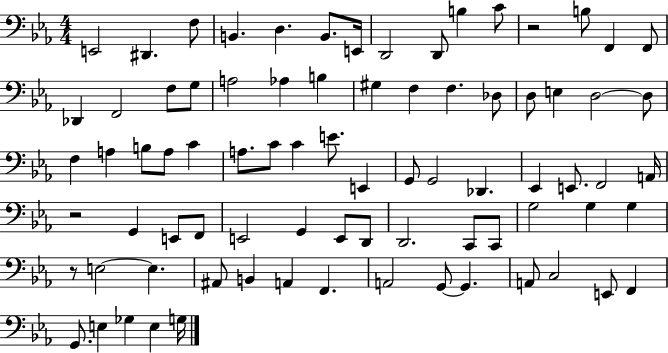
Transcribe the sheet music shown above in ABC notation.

X:1
T:
M:4/4
L:1/8
K:Eb clef=bass
=E,,4 ^D,,3 F, | =B,,3 D,3 =B,,3/2 =E,,/2 | D,,4 D,, =B,2 C | z4 =B, F,,2 F,, |
_D,,2 F,,4 F, G, | =A,4 _A,2 =B,2 | ^G,2 F,2 F,3 _D, | D, =E,2 D,4- D, |
F,2 =A,2 =B, =A, C2 | =A,3/2 C C2 =E3/2 =E,,2 | G,, G,,4 _D,,3 | E,,2 =E,,3/2 F,,4 =A,,/2 |
z4 G,,2 =E,, F,, | =E,,4 G,,2 =E,, D,, | D,,6 C,, C,, | G,4 G,2 G,2 |
z =E,4- =E,3 | ^A,, =B,,2 =A,,2 F,,3 | =A,,4 G,,- G,,3 | =A,, C,4 =E,, F,,2 |
G,,3/2 =E,2 _G,2 =E,2 =G,/2 |]